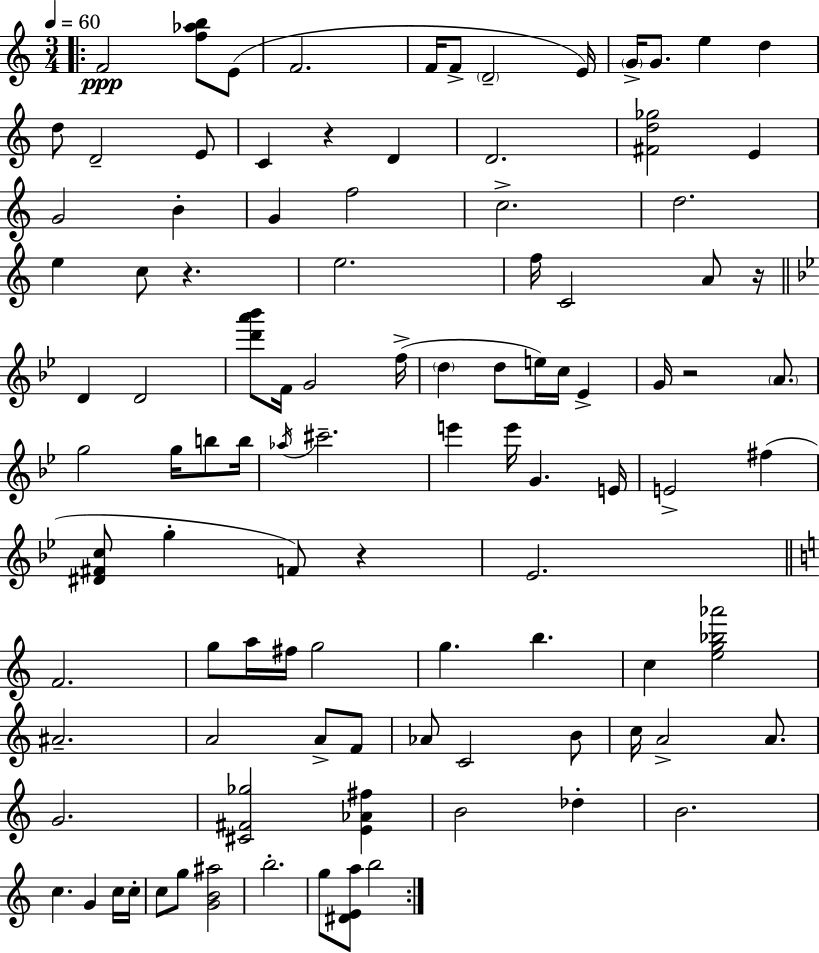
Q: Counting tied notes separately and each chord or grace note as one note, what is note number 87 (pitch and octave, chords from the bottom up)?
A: C5